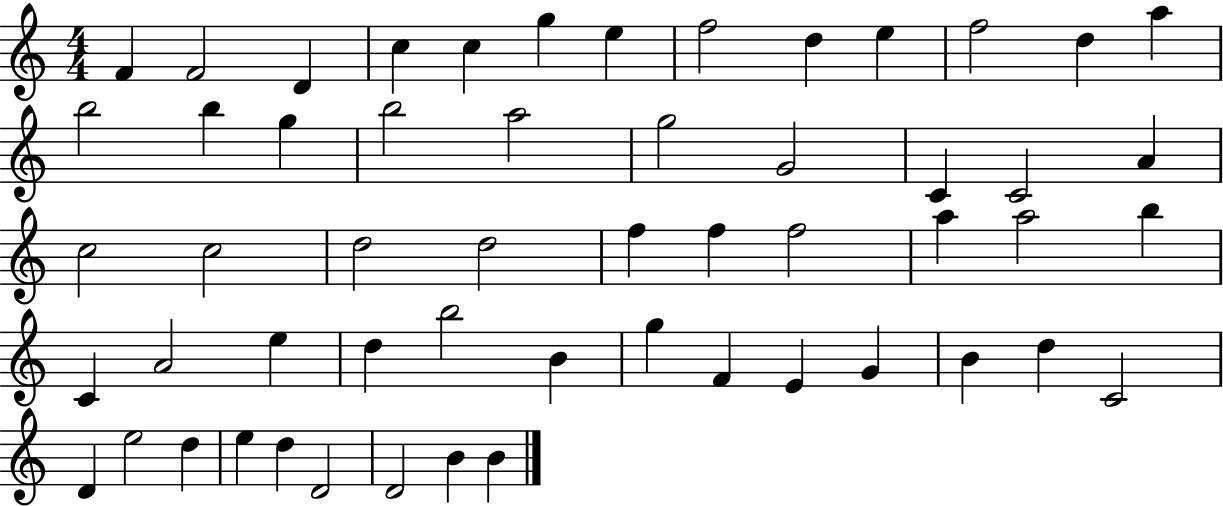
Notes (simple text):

F4/q F4/h D4/q C5/q C5/q G5/q E5/q F5/h D5/q E5/q F5/h D5/q A5/q B5/h B5/q G5/q B5/h A5/h G5/h G4/h C4/q C4/h A4/q C5/h C5/h D5/h D5/h F5/q F5/q F5/h A5/q A5/h B5/q C4/q A4/h E5/q D5/q B5/h B4/q G5/q F4/q E4/q G4/q B4/q D5/q C4/h D4/q E5/h D5/q E5/q D5/q D4/h D4/h B4/q B4/q